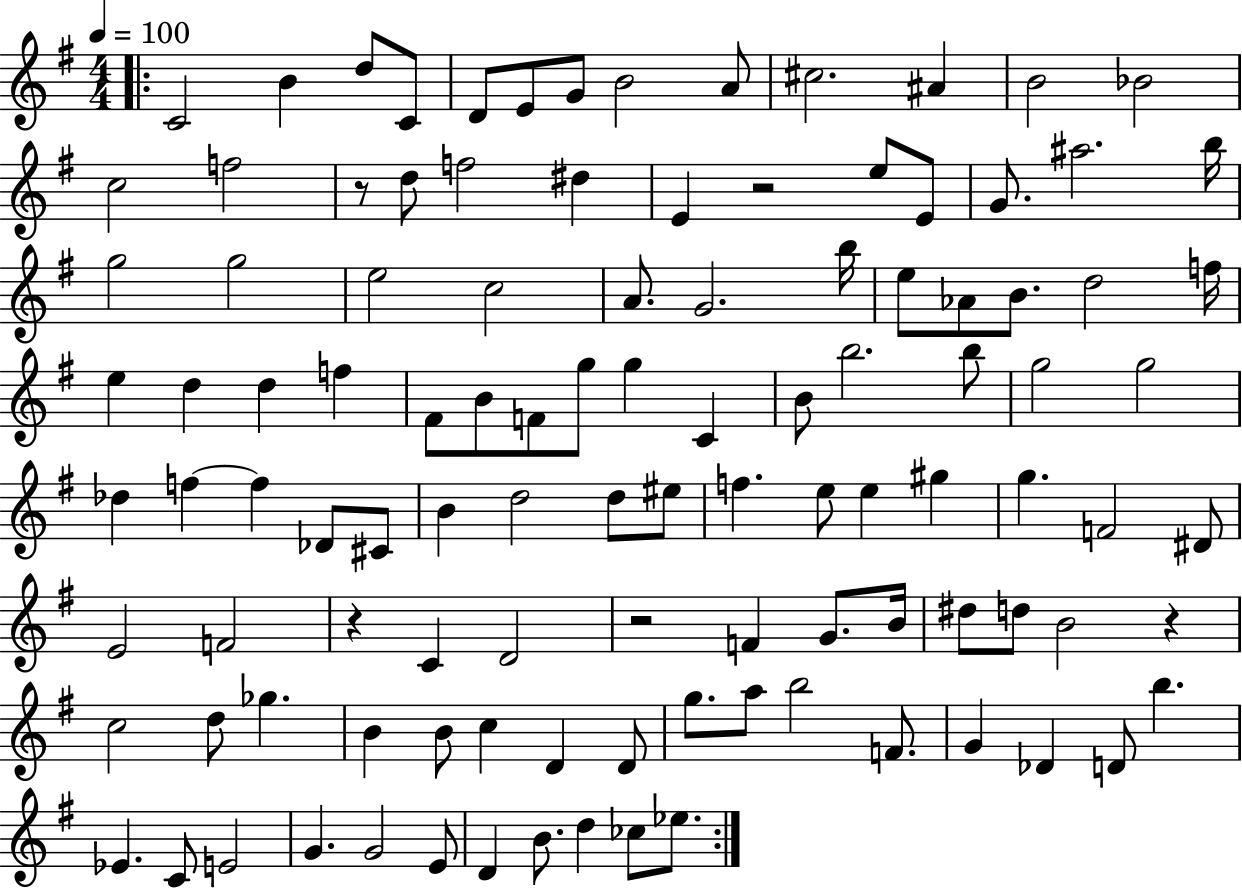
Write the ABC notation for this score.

X:1
T:
M:4/4
L:1/8
Q:1/4=100
K:G
|: C4 B2 d C | D E G B4 A | ^c6 ^A2 | B4 _B4 |
c4 =f4 | z d =f4 ^d2 | E2 z4 e E | G3/2 ^a6 b/2 |
g4 g4 | e4 c4 | A3/2 G6 b/2 | e _A B3/2 d4 =f/2 |
e2 d2 d2 =f2 | F B =F g g2 C2 | B b6 b | g4 g4 |
_d2 =f2- =f2 _D ^C | B2 d4 d ^e | =f3 e e2 ^g2 | g3 =F4 ^D |
E4 =F4 | z2 C2 D4 | z4 =F2 G3/2 B/2 | ^d =d B4 z2 |
c4 d _g3 | B2 B c2 D2 D | g3/2 a b4 =F3/2 | G2 _D2 =D b3 |
_E3 C =E4 | G3 G4 E | D2 B3/2 d2 _c _e3/2 :|